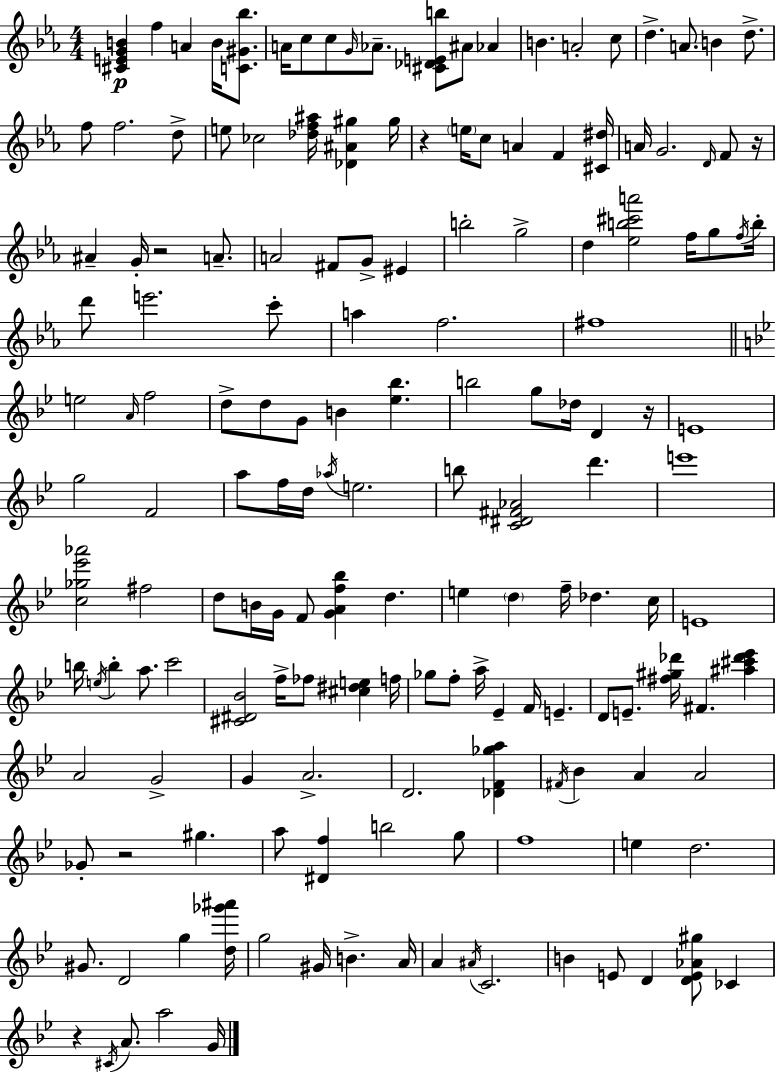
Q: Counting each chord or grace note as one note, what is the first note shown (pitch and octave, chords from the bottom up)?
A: [C#4,E4,G4,B4]